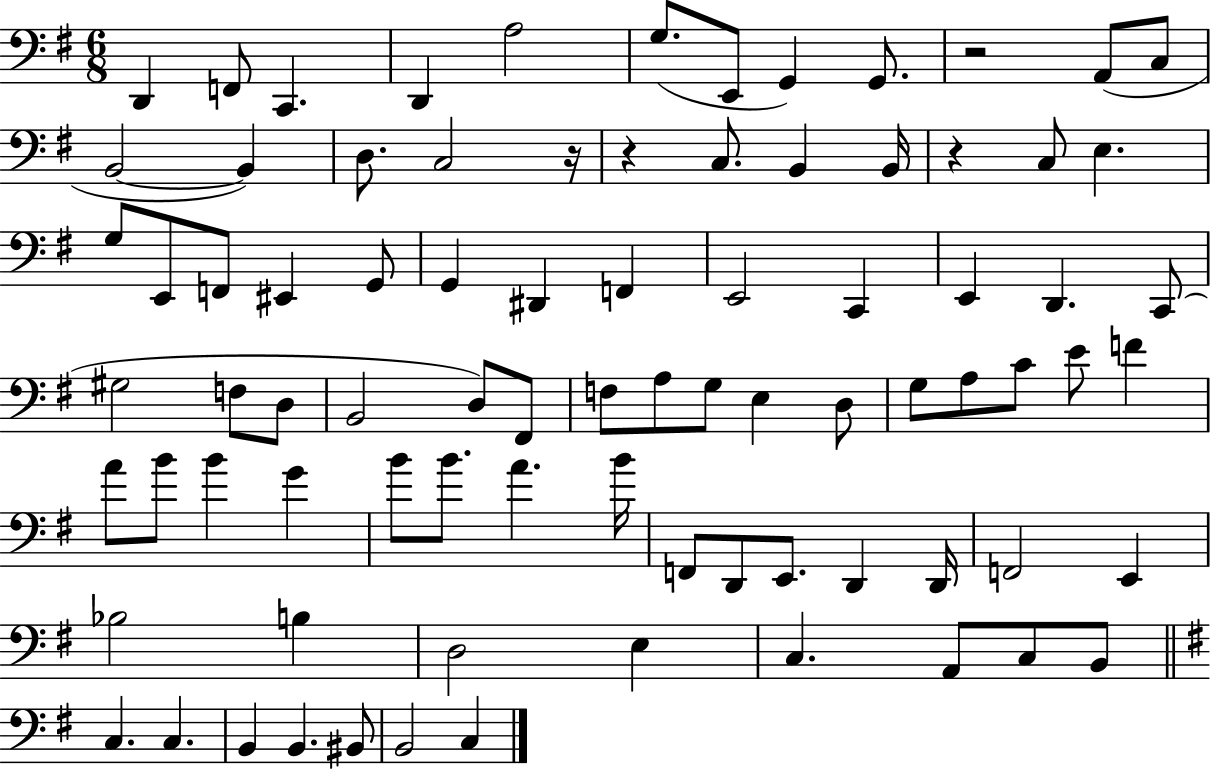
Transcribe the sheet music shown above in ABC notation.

X:1
T:
M:6/8
L:1/8
K:G clef=bass
D,,2 =F,, C,,3 | D,,2 A,4 | (G,3/2 E,, G,,2) G,,3/2 | z4 (A,, C, |
B,,4- B,,2) | D,3/2 C,4 z/2 | z2 C,3/2 B,,2 B,,/2 | z2 C, E,3 |
G, E,, =F,, ^E,,2 G,, | G,,2 ^D,,2 =F,,2 | E,,4 C,,2 | E,,2 D,,3 (C,, |
^G,4 =F, D, | B,,4 D,) F,, | =F, A, G, E,2 D, | G, A, C E =F2 |
A B B2 G2 | B B3/2 A3 B/2 | =F,, D,, E,,3/2 D,,2 D,,/2 | =F,,4 E,,2 |
_B,4 =B,2 | D,4 E,2 | C,3 A,, C, B,, ||
K:Em clef=bass
C,3 C,3 | B,,2 B,,3 ^B,, | B,,4 C,2 |]